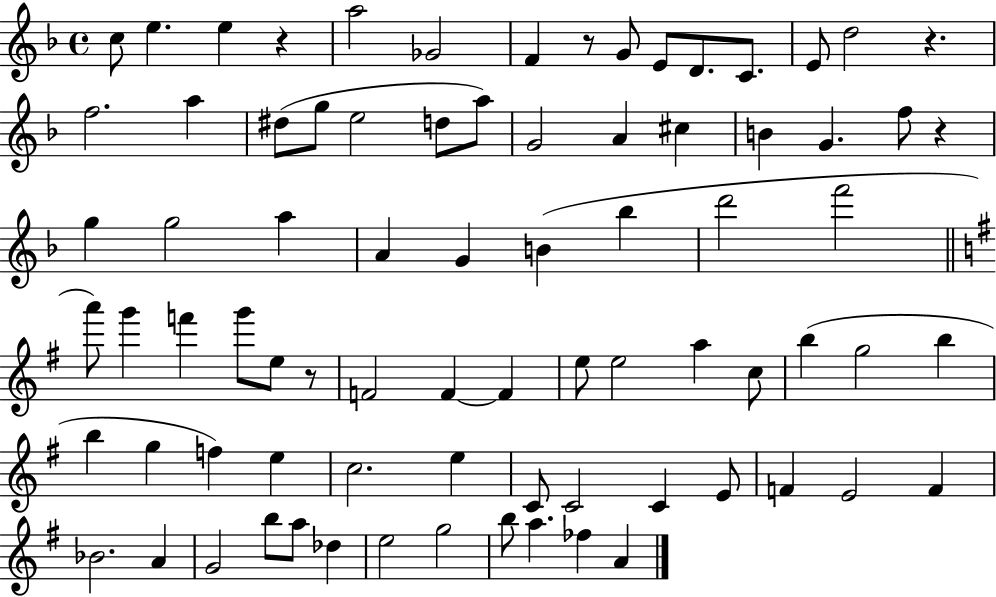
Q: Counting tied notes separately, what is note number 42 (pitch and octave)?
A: F4